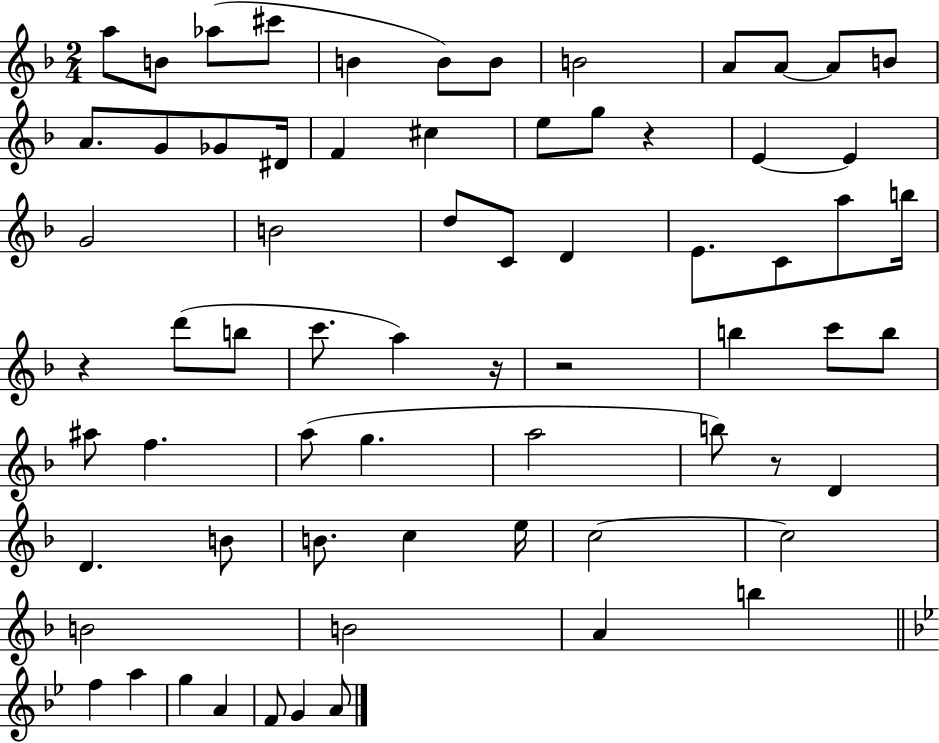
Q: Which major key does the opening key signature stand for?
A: F major